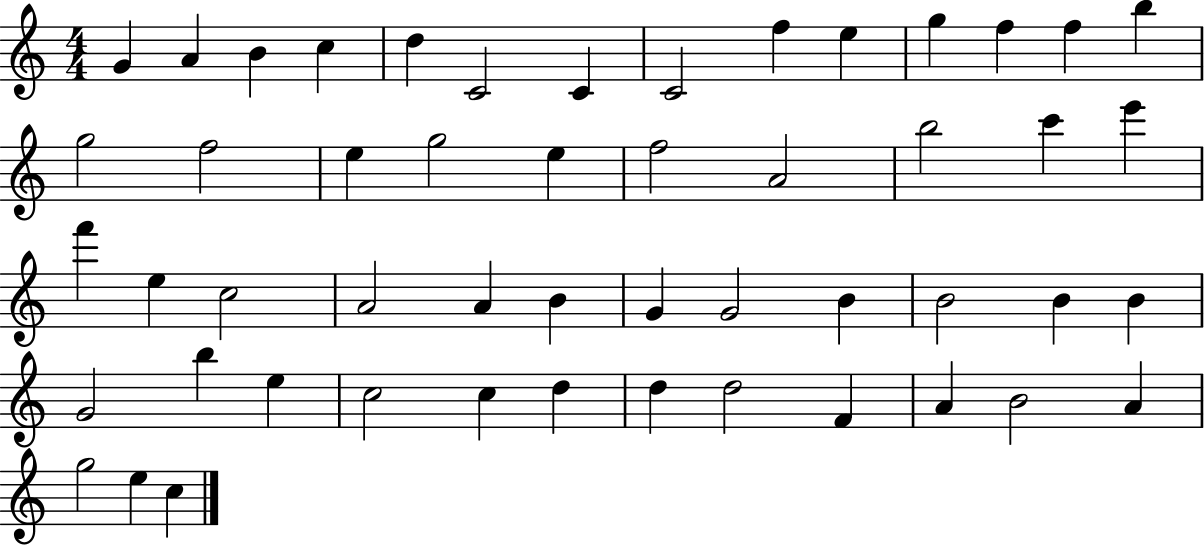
{
  \clef treble
  \numericTimeSignature
  \time 4/4
  \key c \major
  g'4 a'4 b'4 c''4 | d''4 c'2 c'4 | c'2 f''4 e''4 | g''4 f''4 f''4 b''4 | \break g''2 f''2 | e''4 g''2 e''4 | f''2 a'2 | b''2 c'''4 e'''4 | \break f'''4 e''4 c''2 | a'2 a'4 b'4 | g'4 g'2 b'4 | b'2 b'4 b'4 | \break g'2 b''4 e''4 | c''2 c''4 d''4 | d''4 d''2 f'4 | a'4 b'2 a'4 | \break g''2 e''4 c''4 | \bar "|."
}